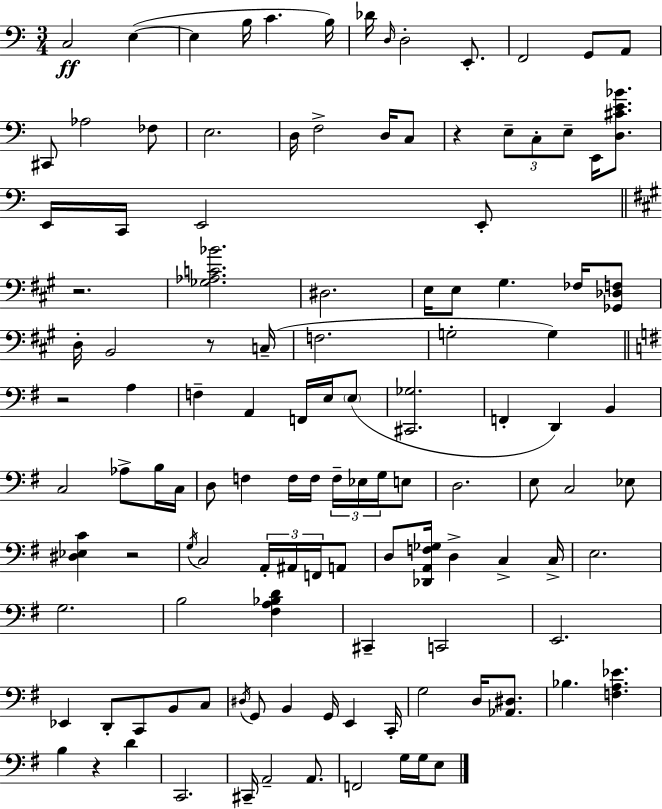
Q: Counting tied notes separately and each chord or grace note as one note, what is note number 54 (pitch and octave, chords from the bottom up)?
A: C3